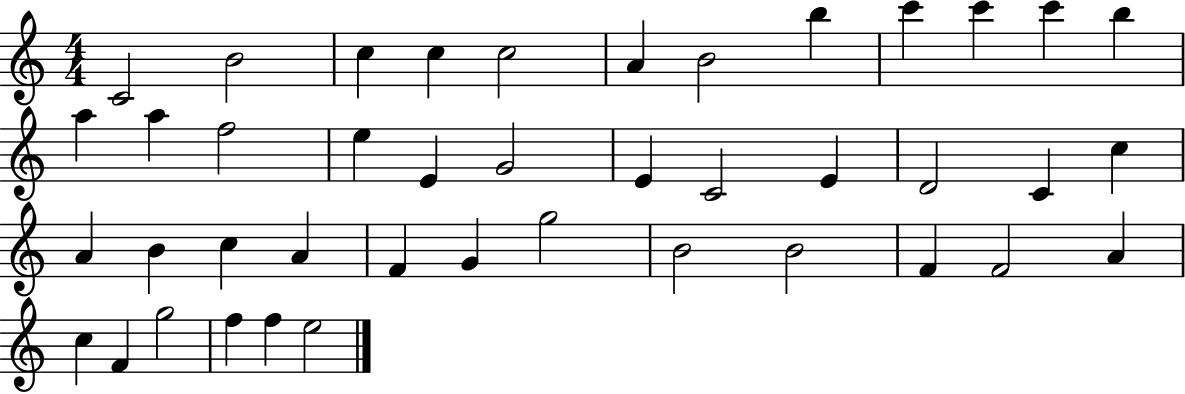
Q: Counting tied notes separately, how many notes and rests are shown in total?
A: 42